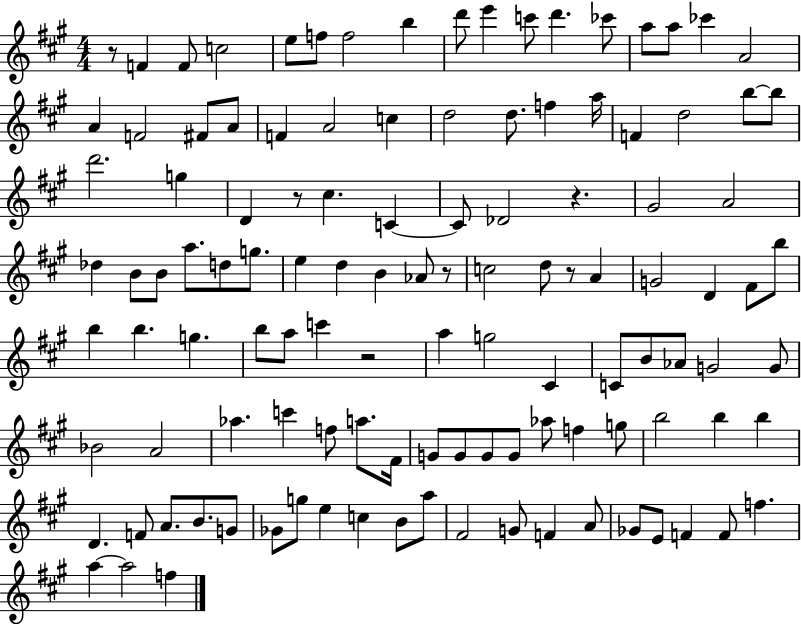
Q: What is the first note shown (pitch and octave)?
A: F4